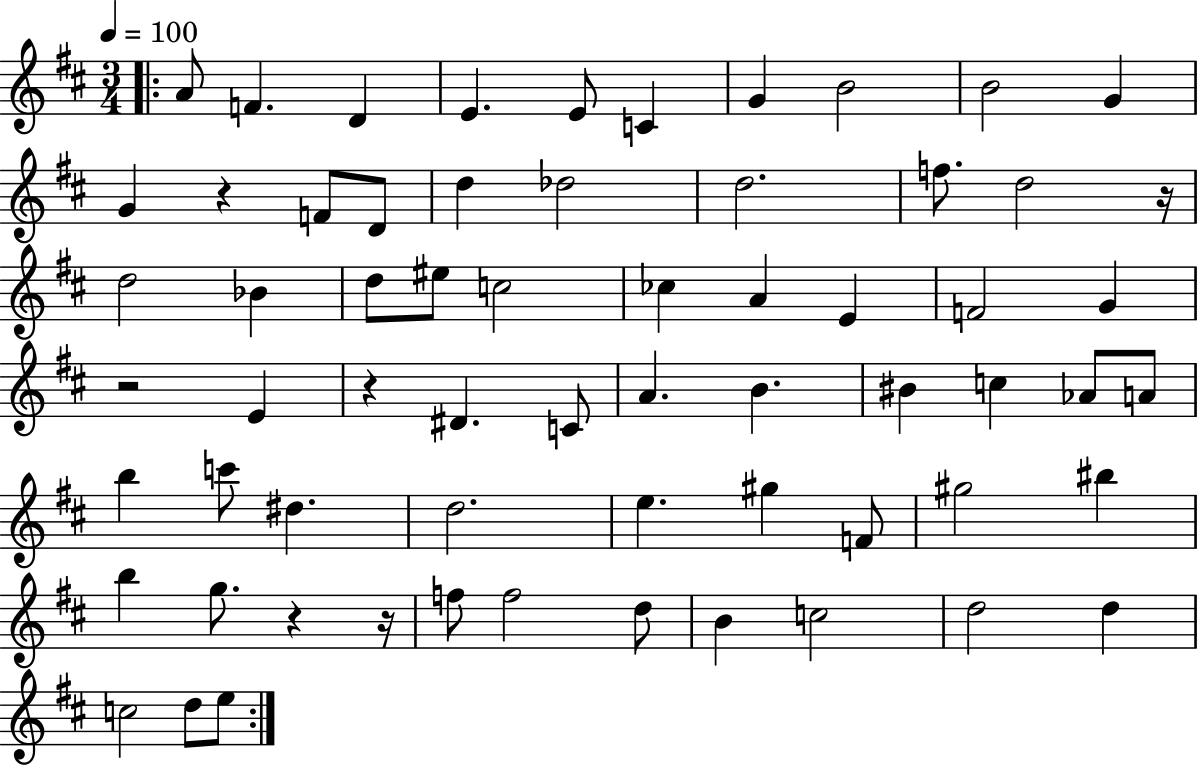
A4/e F4/q. D4/q E4/q. E4/e C4/q G4/q B4/h B4/h G4/q G4/q R/q F4/e D4/e D5/q Db5/h D5/h. F5/e. D5/h R/s D5/h Bb4/q D5/e E#5/e C5/h Cb5/q A4/q E4/q F4/h G4/q R/h E4/q R/q D#4/q. C4/e A4/q. B4/q. B#4/q C5/q Ab4/e A4/e B5/q C6/e D#5/q. D5/h. E5/q. G#5/q F4/e G#5/h B#5/q B5/q G5/e. R/q R/s F5/e F5/h D5/e B4/q C5/h D5/h D5/q C5/h D5/e E5/e